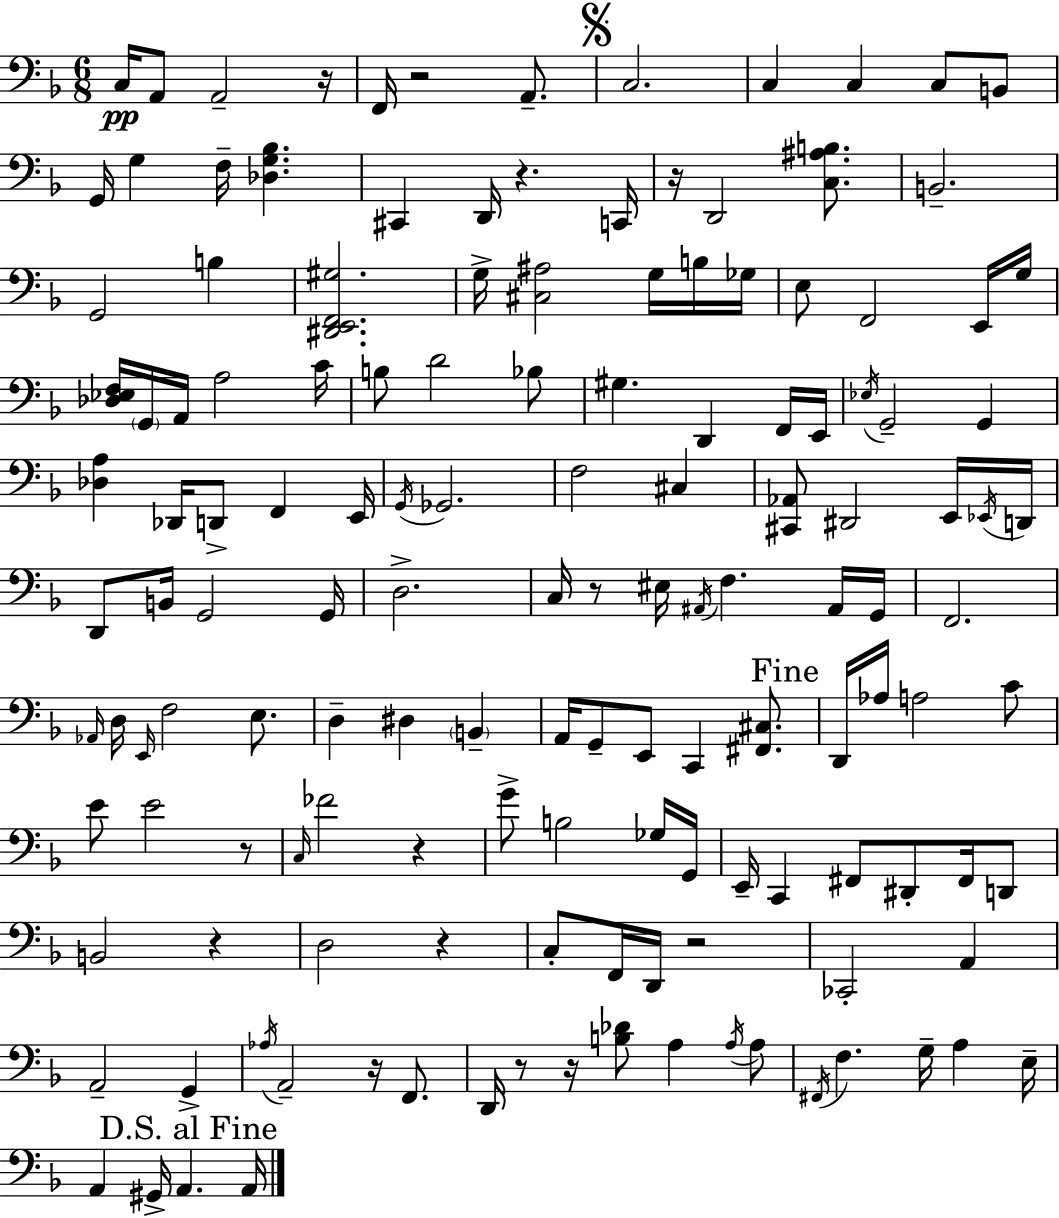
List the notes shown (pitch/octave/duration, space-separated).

C3/s A2/e A2/h R/s F2/s R/h A2/e. C3/h. C3/q C3/q C3/e B2/e G2/s G3/q F3/s [Db3,G3,Bb3]/q. C#2/q D2/s R/q. C2/s R/s D2/h [C3,A#3,B3]/e. B2/h. G2/h B3/q [D#2,E2,F2,G#3]/h. G3/s [C#3,A#3]/h G3/s B3/s Gb3/s E3/e F2/h E2/s G3/s [Db3,Eb3,F3]/s G2/s A2/s A3/h C4/s B3/e D4/h Bb3/e G#3/q. D2/q F2/s E2/s {Eb3/s} G2/h G2/q [Db3,A3]/q Db2/s D2/e F2/q E2/s {G2/s} Gb2/h. F3/h C#3/q [C#2,Ab2]/e D#2/h E2/s {Eb2/s} D2/s D2/e B2/s G2/h G2/s D3/h. C3/s R/e E#3/s {A#2/s} F3/q. A#2/s G2/s F2/h. {Ab2/s} D3/s {E2/s} F3/h E3/e. D3/q D#3/q B2/q A2/s G2/e E2/e C2/q [F#2,C#3]/e. D2/s Ab3/s A3/h C4/e E4/e E4/h R/e {C3/s} Fb4/h R/q G4/e B3/h Gb3/s G2/s E2/s C2/q F#2/e D#2/e F#2/s D2/e B2/h R/q D3/h R/q C3/e F2/s D2/s R/h Cb2/h A2/q A2/h G2/q {Ab3/s} A2/h R/s F2/e. D2/s R/e R/s [B3,Db4]/e A3/q {A3/s} A3/e {F#2/s} F3/q. G3/s A3/q E3/s A2/q G#2/s A2/q. A2/s